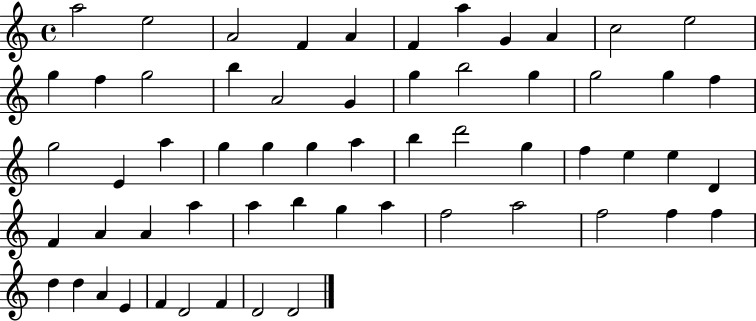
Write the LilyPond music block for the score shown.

{
  \clef treble
  \time 4/4
  \defaultTimeSignature
  \key c \major
  a''2 e''2 | a'2 f'4 a'4 | f'4 a''4 g'4 a'4 | c''2 e''2 | \break g''4 f''4 g''2 | b''4 a'2 g'4 | g''4 b''2 g''4 | g''2 g''4 f''4 | \break g''2 e'4 a''4 | g''4 g''4 g''4 a''4 | b''4 d'''2 g''4 | f''4 e''4 e''4 d'4 | \break f'4 a'4 a'4 a''4 | a''4 b''4 g''4 a''4 | f''2 a''2 | f''2 f''4 f''4 | \break d''4 d''4 a'4 e'4 | f'4 d'2 f'4 | d'2 d'2 | \bar "|."
}